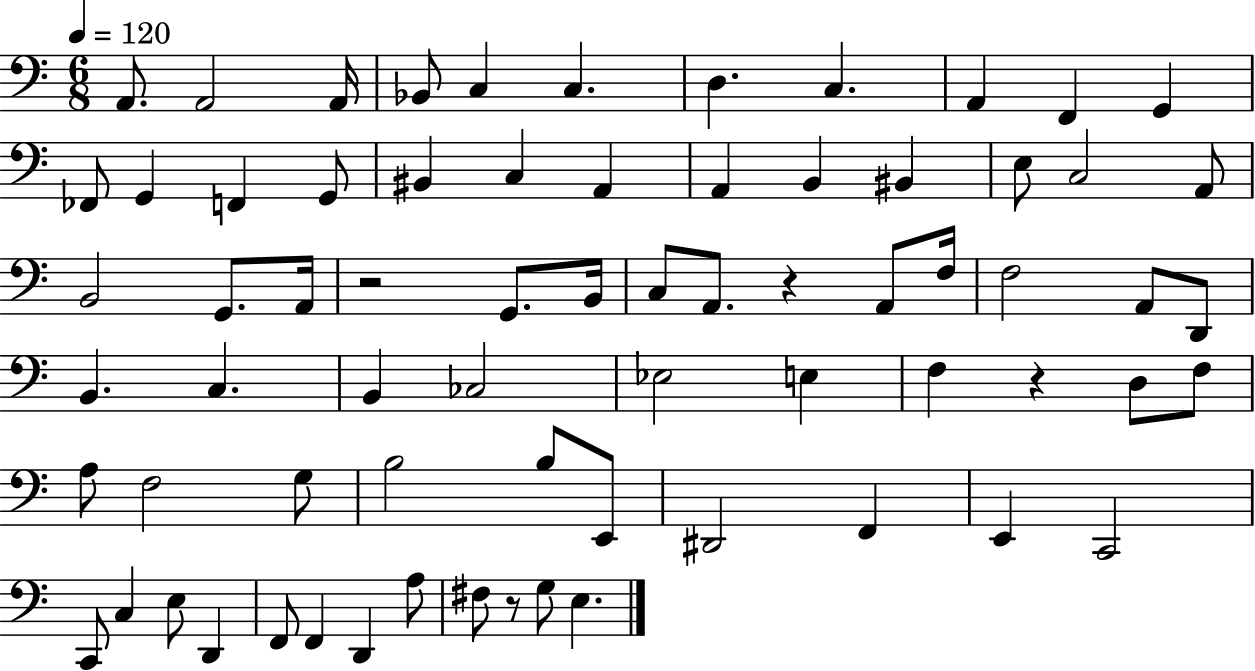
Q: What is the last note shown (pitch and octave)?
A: E3